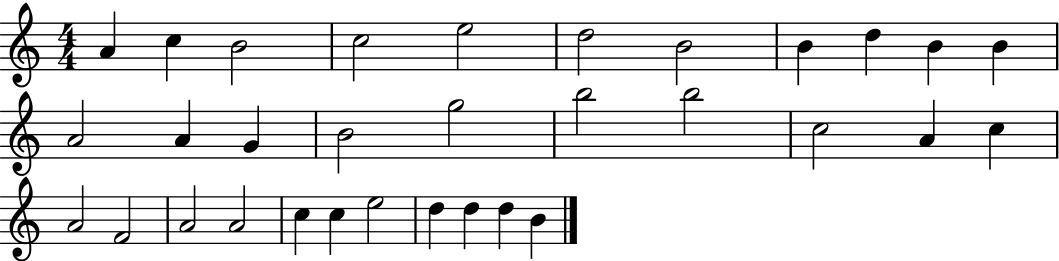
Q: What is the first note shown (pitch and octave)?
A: A4